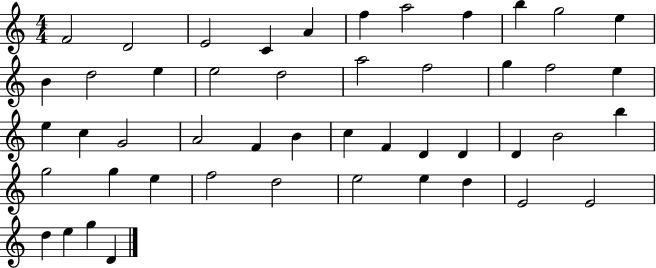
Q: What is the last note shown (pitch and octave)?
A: D4